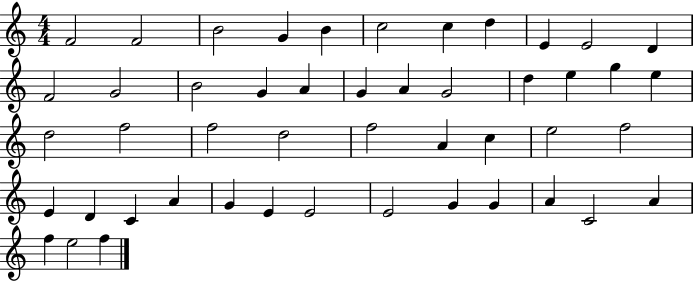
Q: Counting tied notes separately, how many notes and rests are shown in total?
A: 48